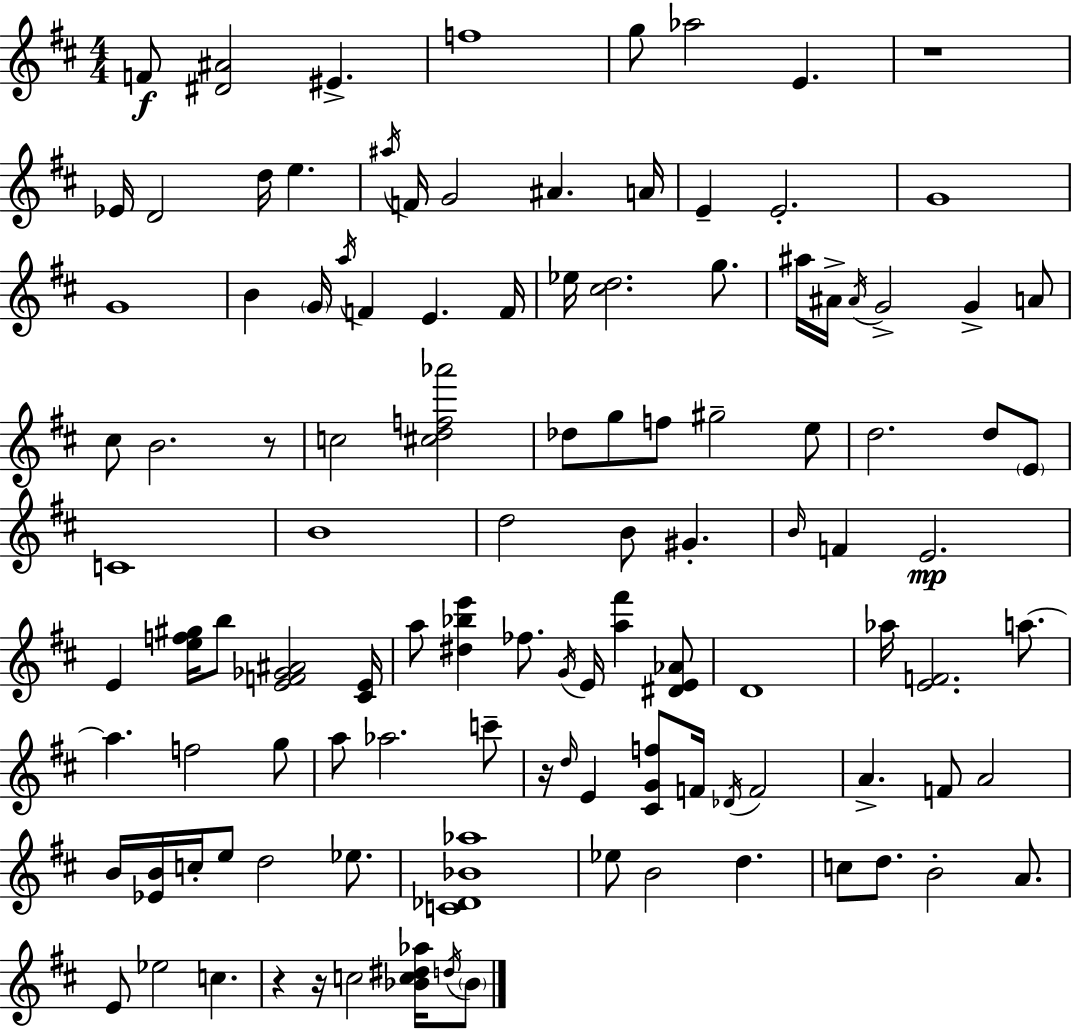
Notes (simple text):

F4/e [D#4,A#4]/h E#4/q. F5/w G5/e Ab5/h E4/q. R/w Eb4/s D4/h D5/s E5/q. {A#5/s} F4/s G4/h A#4/q. A4/s E4/q E4/h. G4/w G4/w B4/q G4/s {A5/s} F4/q E4/q. F4/s Eb5/s [C#5,D5]/h. G5/e. A#5/s A#4/s {A#4/s} G4/h G4/q A4/e C#5/e B4/h. R/e C5/h [C#5,D5,F5,Ab6]/h Db5/e G5/e F5/e G#5/h E5/e D5/h. D5/e E4/e C4/w B4/w D5/h B4/e G#4/q. {B4/s} F4/q E4/h. E4/q [E5,F5,G#5]/s B5/e [E4,F4,Gb4,A#4]/h [C#4,E4]/s A5/e [D#5,Bb5,E6]/q Fb5/e. {G4/s} E4/s [A5,F#6]/q [D#4,E4,Ab4]/e D4/w Ab5/s [E4,F4]/h. A5/e. A5/q. F5/h G5/e A5/e Ab5/h. C6/e R/s {D5/s} E4/q [C#4,G4,F5]/e F4/s {Db4/s} F4/h A4/q. F4/e A4/h B4/s [Eb4,B4]/s C5/s E5/e D5/h Eb5/e. [C4,Db4,Bb4,Ab5]/w Eb5/e B4/h D5/q. C5/e D5/e. B4/h A4/e. E4/e Eb5/h C5/q. R/q R/s C5/h [Bb4,C5,D#5,Ab5]/s {D5/s} Bb4/e